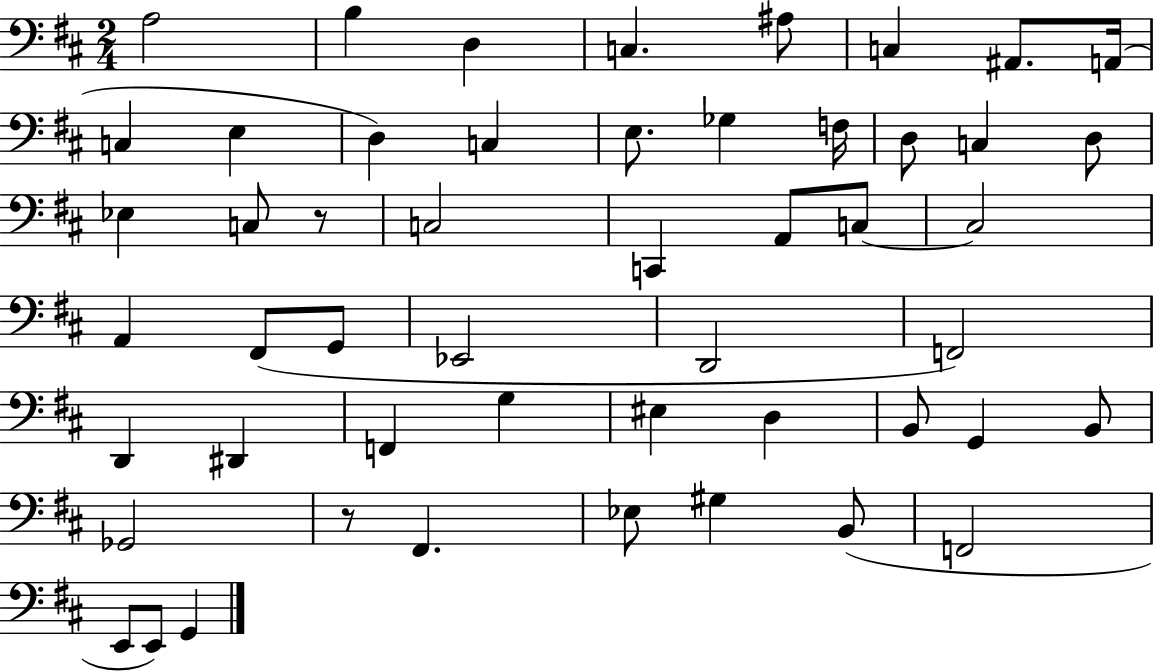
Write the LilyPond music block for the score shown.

{
  \clef bass
  \numericTimeSignature
  \time 2/4
  \key d \major
  a2 | b4 d4 | c4. ais8 | c4 ais,8. a,16( | \break c4 e4 | d4) c4 | e8. ges4 f16 | d8 c4 d8 | \break ees4 c8 r8 | c2 | c,4 a,8 c8~ | c2 | \break a,4 fis,8( g,8 | ees,2 | d,2 | f,2) | \break d,4 dis,4 | f,4 g4 | eis4 d4 | b,8 g,4 b,8 | \break ges,2 | r8 fis,4. | ees8 gis4 b,8( | f,2 | \break e,8 e,8) g,4 | \bar "|."
}